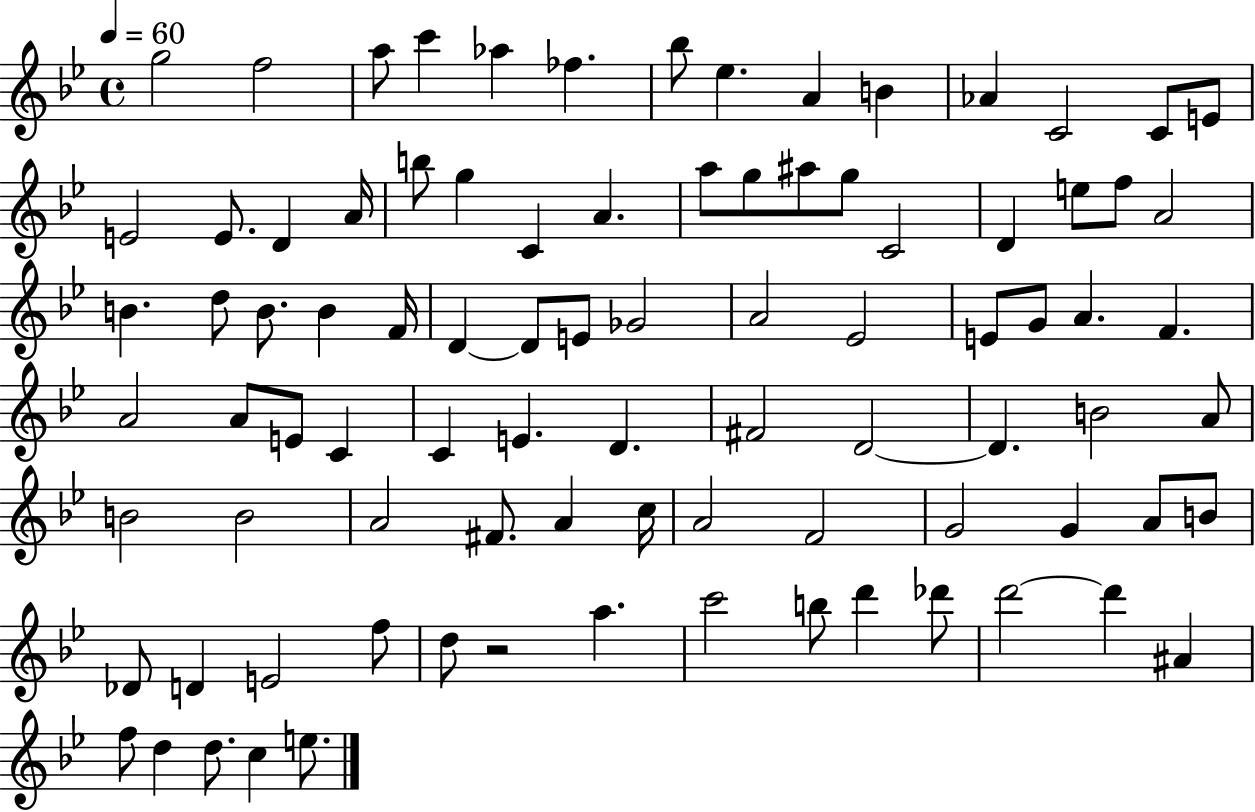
{
  \clef treble
  \time 4/4
  \defaultTimeSignature
  \key bes \major
  \tempo 4 = 60
  g''2 f''2 | a''8 c'''4 aes''4 fes''4. | bes''8 ees''4. a'4 b'4 | aes'4 c'2 c'8 e'8 | \break e'2 e'8. d'4 a'16 | b''8 g''4 c'4 a'4. | a''8 g''8 ais''8 g''8 c'2 | d'4 e''8 f''8 a'2 | \break b'4. d''8 b'8. b'4 f'16 | d'4~ d'8 e'8 ges'2 | a'2 ees'2 | e'8 g'8 a'4. f'4. | \break a'2 a'8 e'8 c'4 | c'4 e'4. d'4. | fis'2 d'2~ | d'4. b'2 a'8 | \break b'2 b'2 | a'2 fis'8. a'4 c''16 | a'2 f'2 | g'2 g'4 a'8 b'8 | \break des'8 d'4 e'2 f''8 | d''8 r2 a''4. | c'''2 b''8 d'''4 des'''8 | d'''2~ d'''4 ais'4 | \break f''8 d''4 d''8. c''4 e''8. | \bar "|."
}